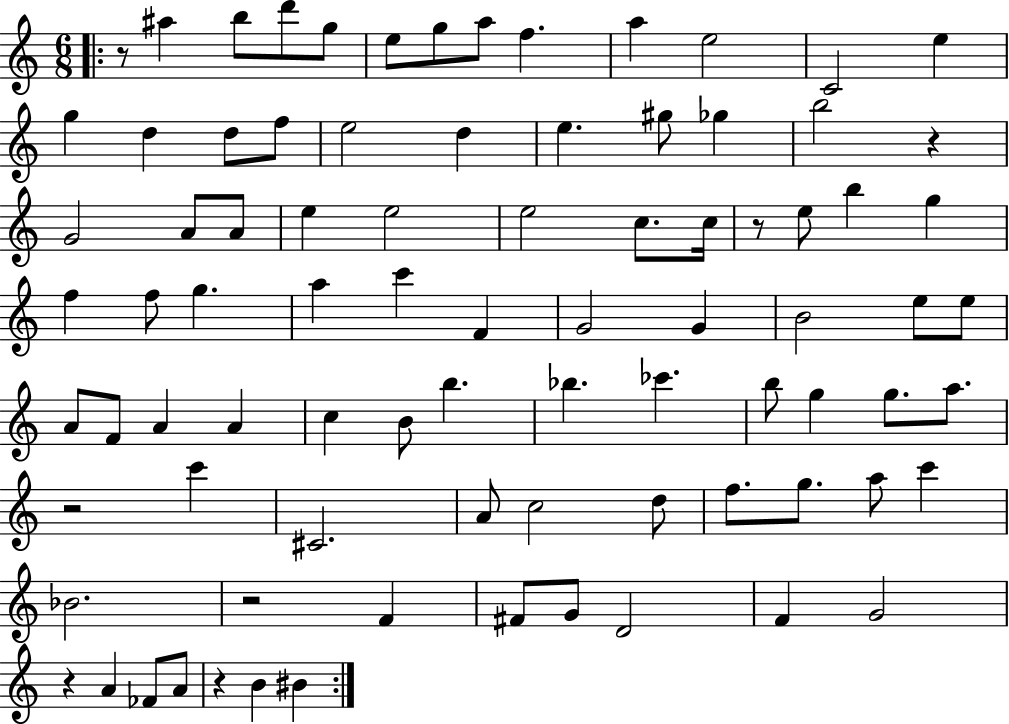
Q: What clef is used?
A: treble